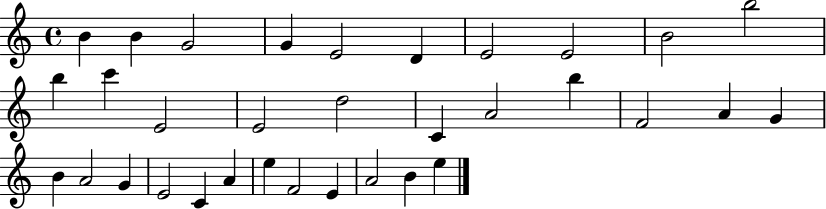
{
  \clef treble
  \time 4/4
  \defaultTimeSignature
  \key c \major
  b'4 b'4 g'2 | g'4 e'2 d'4 | e'2 e'2 | b'2 b''2 | \break b''4 c'''4 e'2 | e'2 d''2 | c'4 a'2 b''4 | f'2 a'4 g'4 | \break b'4 a'2 g'4 | e'2 c'4 a'4 | e''4 f'2 e'4 | a'2 b'4 e''4 | \break \bar "|."
}